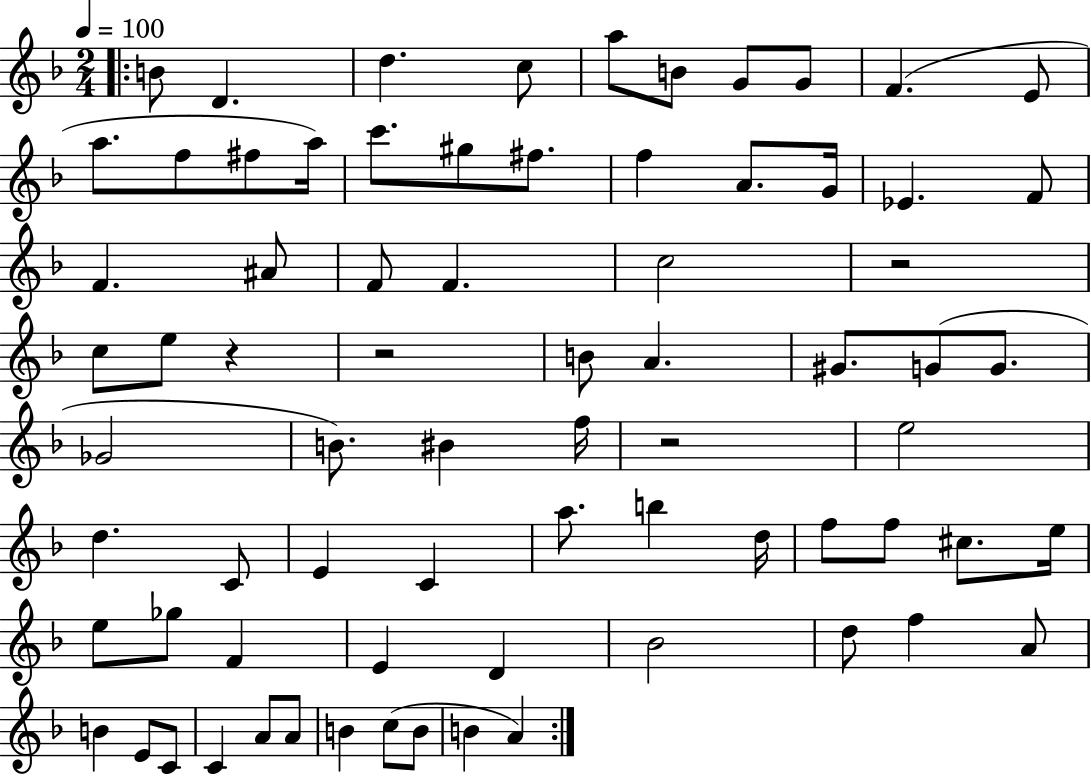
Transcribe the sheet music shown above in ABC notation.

X:1
T:
M:2/4
L:1/8
Q:1/4=100
K:F
|: =B D3 | d3 c | a =B G G | (F3 E |
a3/2 f ^f a/2) | c'3/2 ^g ^f3/2 | f2 A3/2 G/2 | _E3 F |
F3 ^A | F F3 | c4 | z4 |
c e z2 | z4 | =B A3 | ^G3/2 (=G =G3/2 |
_G4 | =B3/2) ^B2 f/2 | z4 | e4 |
d3 C | E2 C2 | a3/2 =b2 d/2 | f f ^c3/2 e/2 |
e _g F2 | E2 D2 | B4 | d f2 A |
=B2 E C | C2 A A | =B2 (c =B | =B2 A2) :|